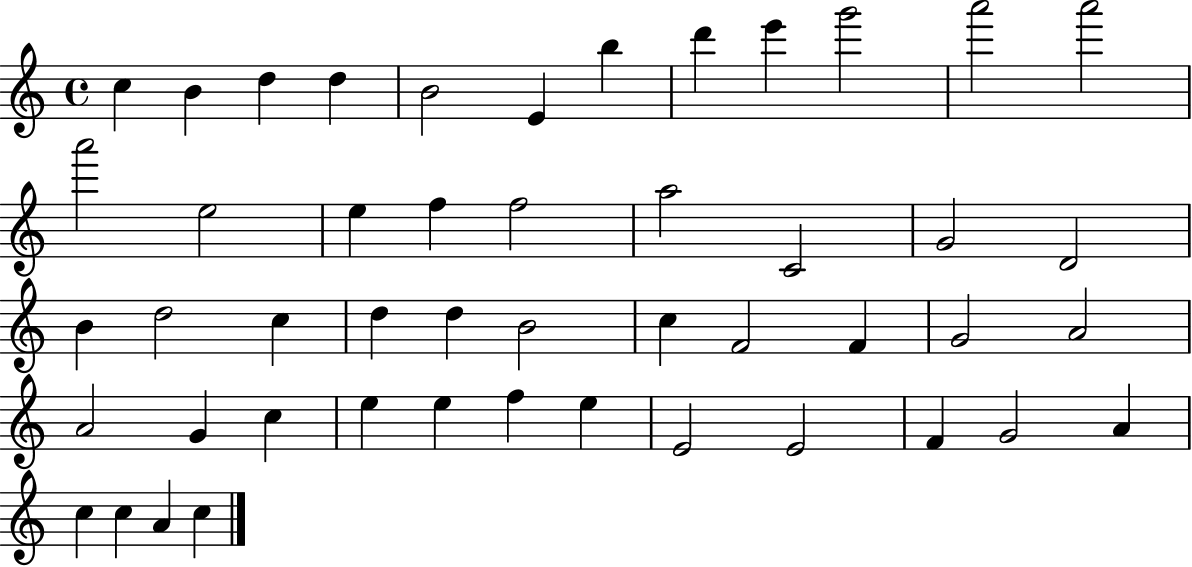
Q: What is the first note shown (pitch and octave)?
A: C5